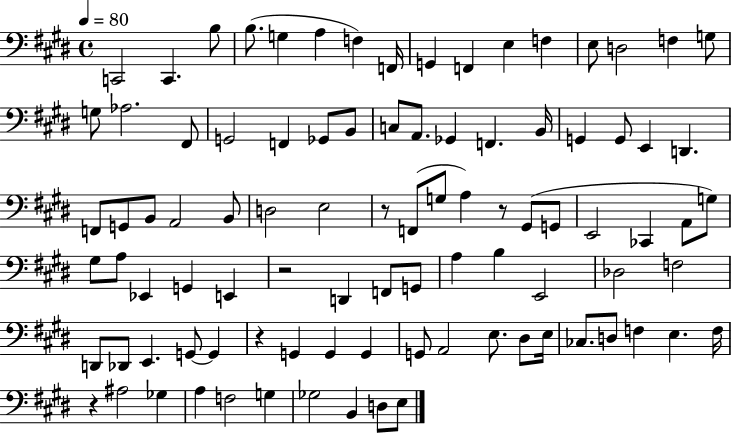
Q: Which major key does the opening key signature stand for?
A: E major